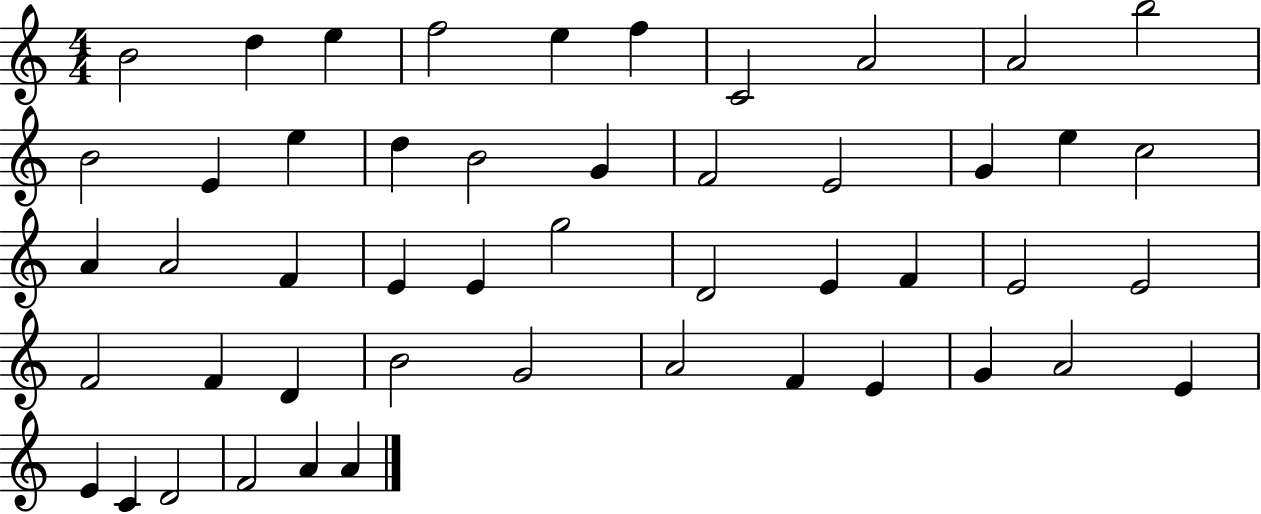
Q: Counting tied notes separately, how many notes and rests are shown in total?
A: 49